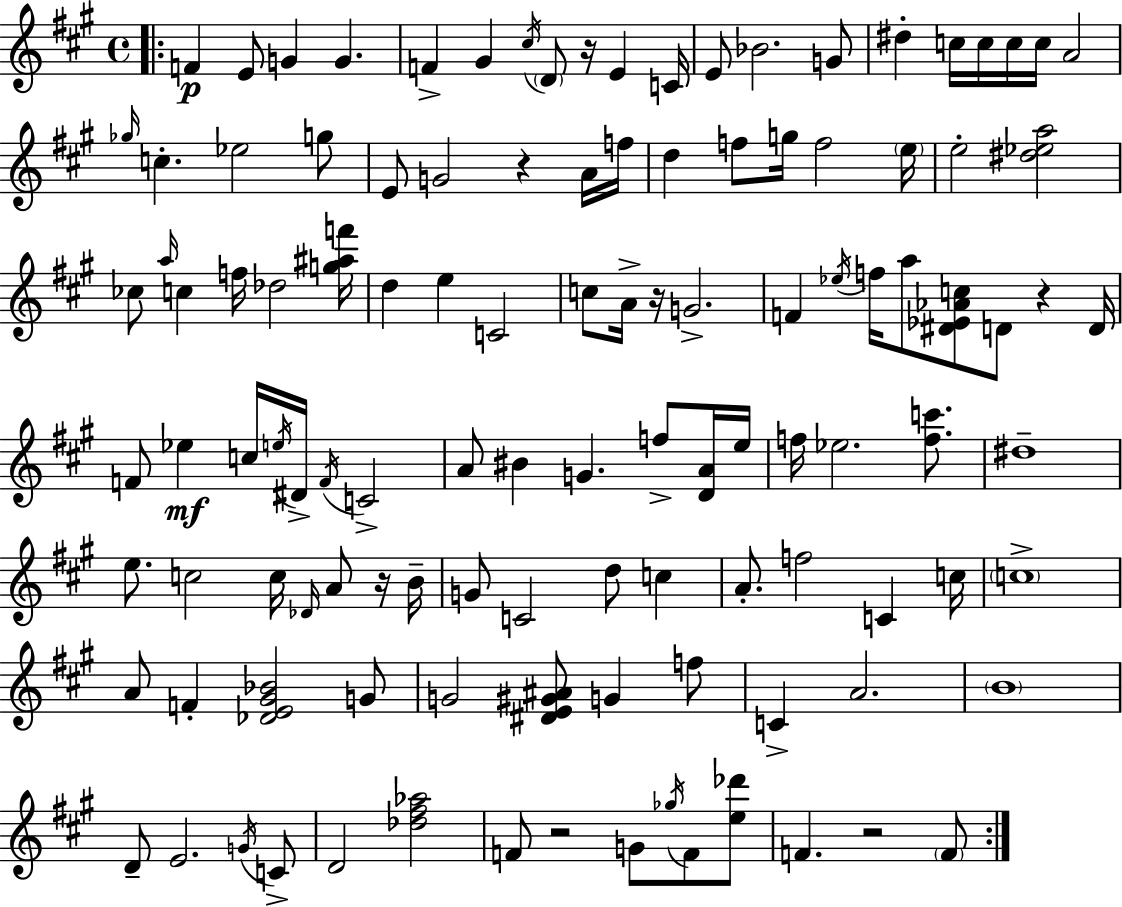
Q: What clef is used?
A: treble